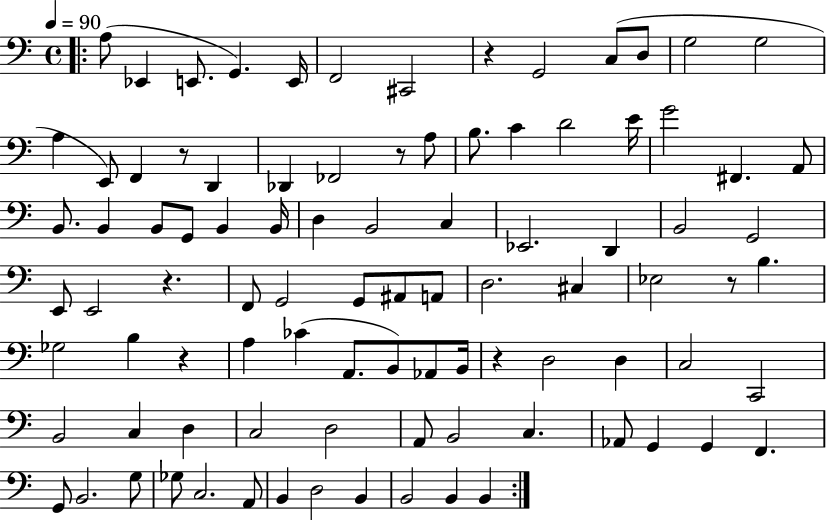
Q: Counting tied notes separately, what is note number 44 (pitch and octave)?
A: G2